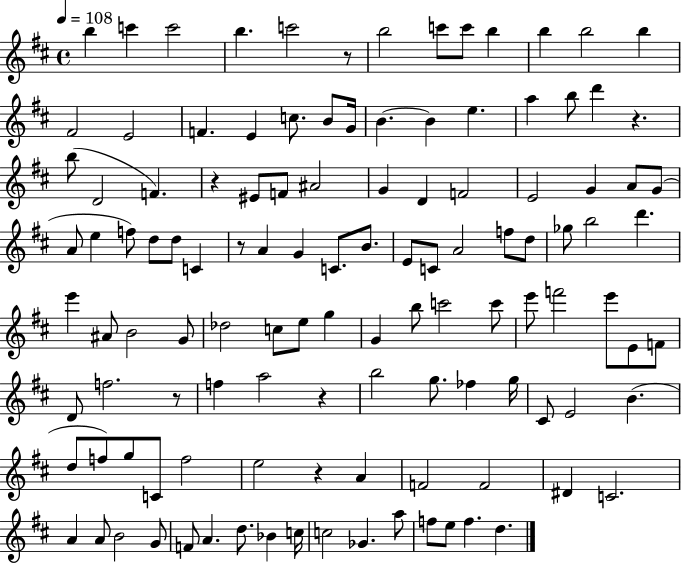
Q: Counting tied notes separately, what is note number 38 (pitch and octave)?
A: G4